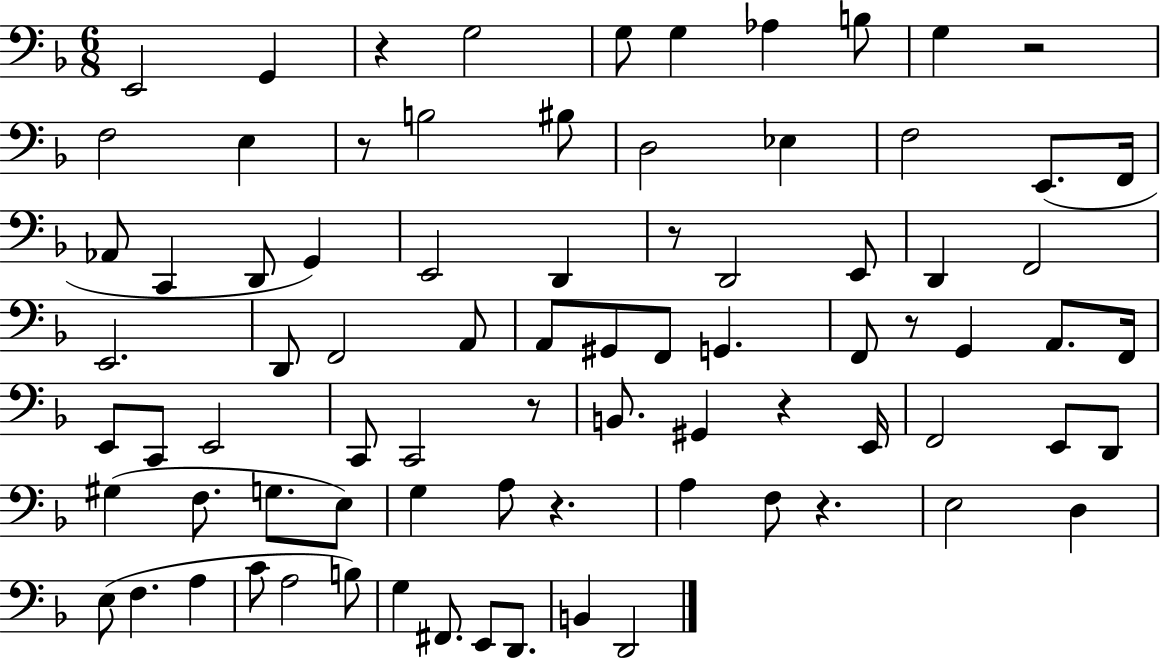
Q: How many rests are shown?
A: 9